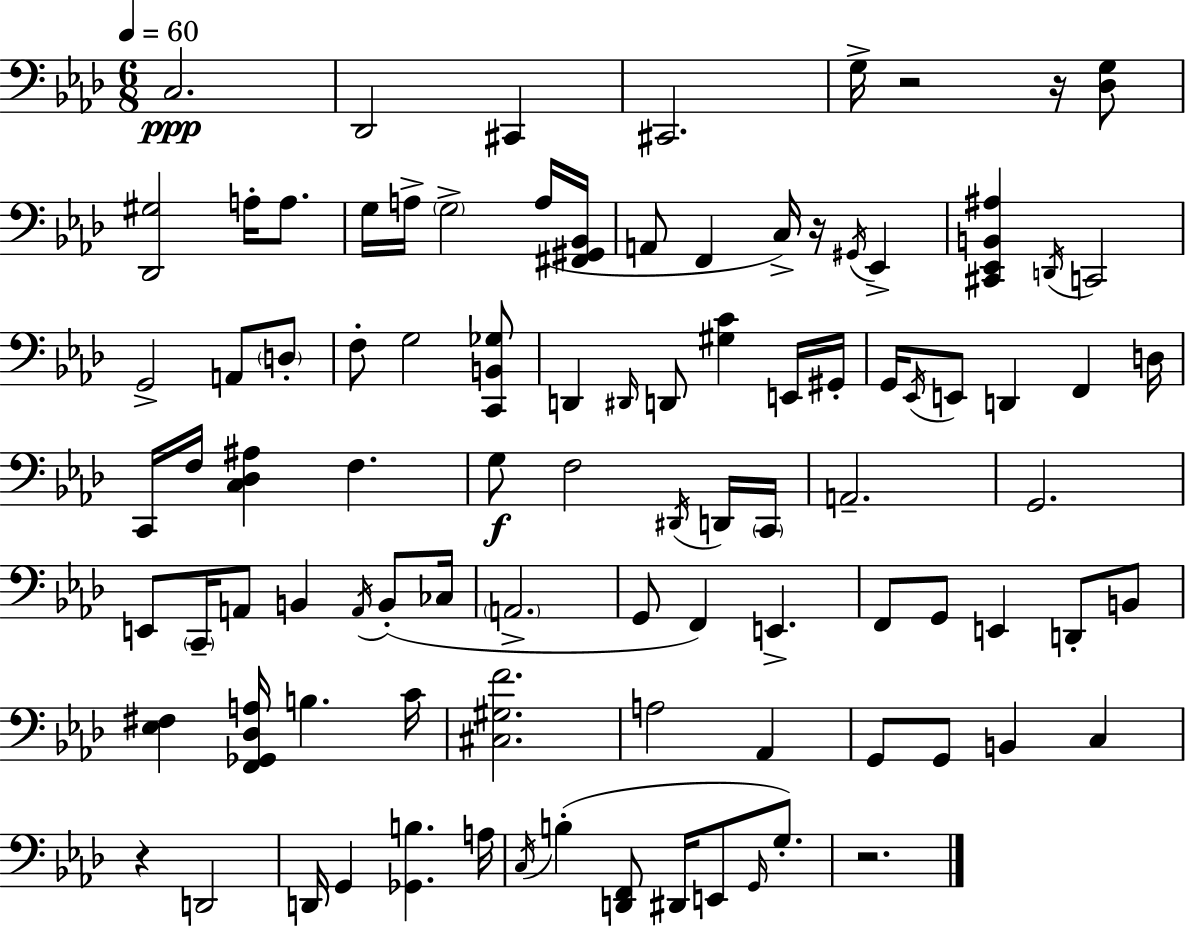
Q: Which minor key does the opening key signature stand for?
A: F minor